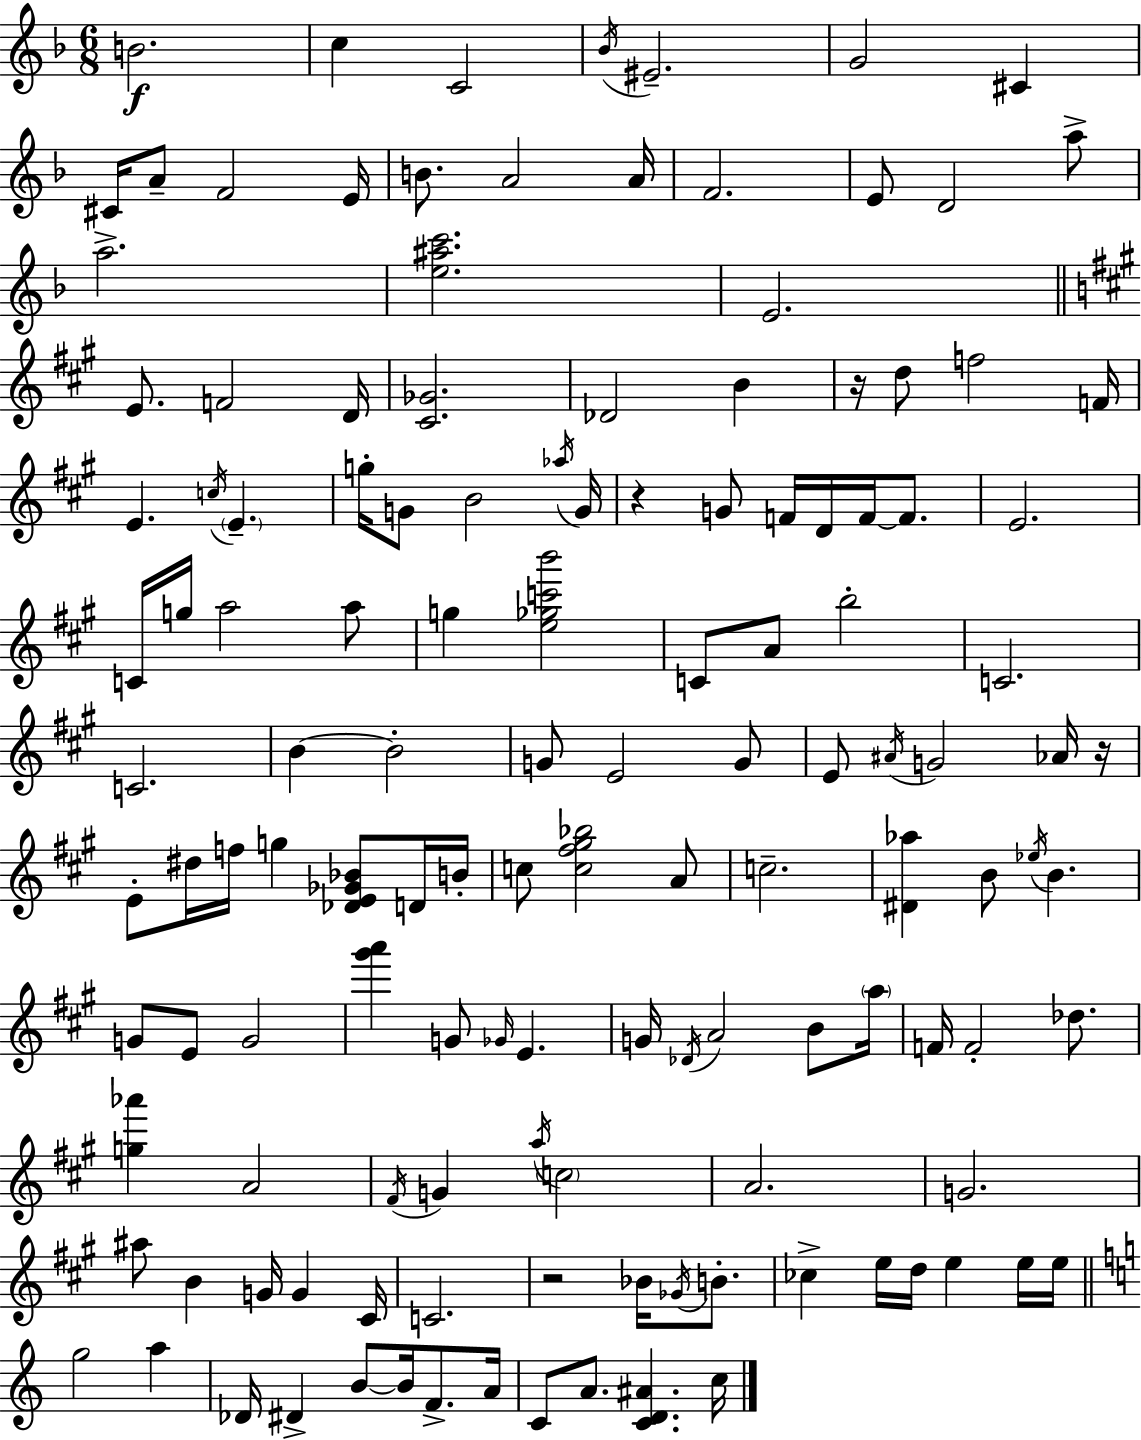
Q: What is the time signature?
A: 6/8